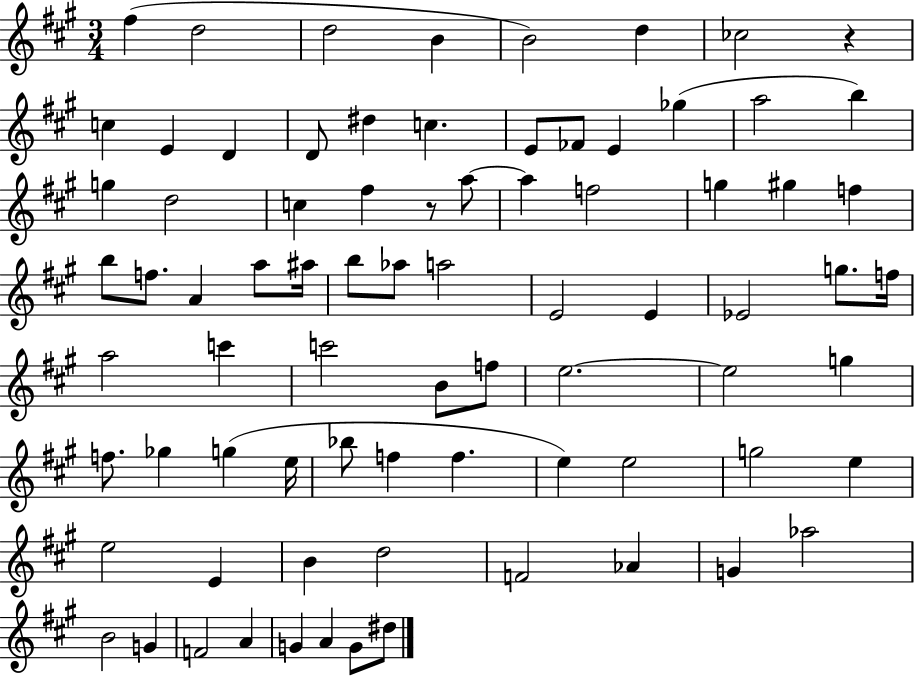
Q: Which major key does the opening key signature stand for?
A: A major